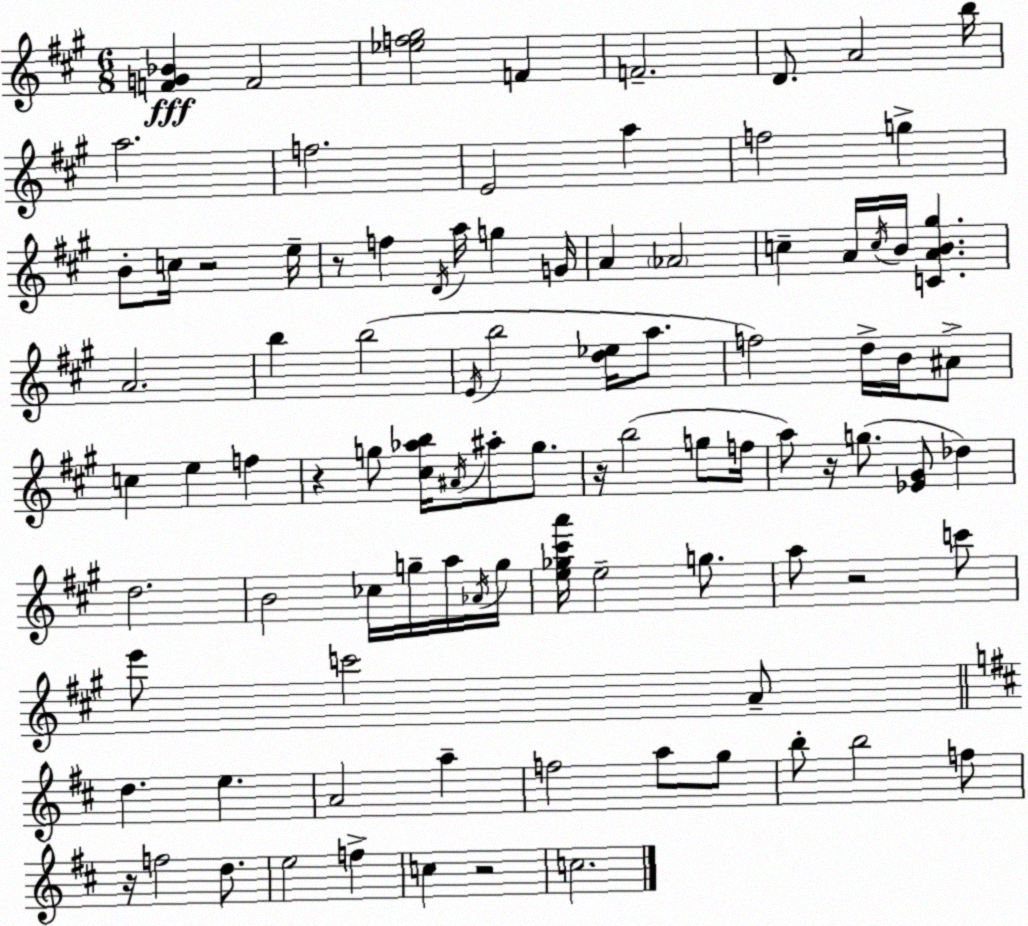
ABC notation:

X:1
T:
M:6/8
L:1/8
K:A
!fff![=F=G_B]2 =F4 | [_e=fg]4 =F2 | !tenuto!=F6 | D3/2 A4 b/2 |
a6 | =f6 | E4 a2 | =f4 !accent!=g2 |
.B =c/2 z4 !tenuto!e/2 | z =f2 {/D/2} a/2 =g2 =G/2 | A2 _A4 | !tenuto!=c2 A/2 {/=c/2} B/2 [=CABg]3 |
A6 | b2 (b4 | {/E/2} b4 [d_e]/2 a3/2 | =f4) !accent!d/2 B/2 !accent!^A |
=c2 e2 =f2 | z2 =g [c_ab]/2 {/^A/2} .^a =g3/2 | z/2 (b4 =g =f/2 | a) z/2 (=g3/2 [_E^G] _d2) |
d6 | B4 _c/2 !tenuto!=g/2 a/2 {/_A/2} =g/2 | [e_gc'a']/2 !tenuto!e4 =g3/2 | a z4 =c' |
e' =c'4 !tenuto!A ||
K:Bm
d3 e3 | A4 !tenuto!a2 | =f4 a g | .b b4 =f |
z/2 =f4 d3/2 | e4 !accent!=f2 | =c2 z4 | =c6 |]